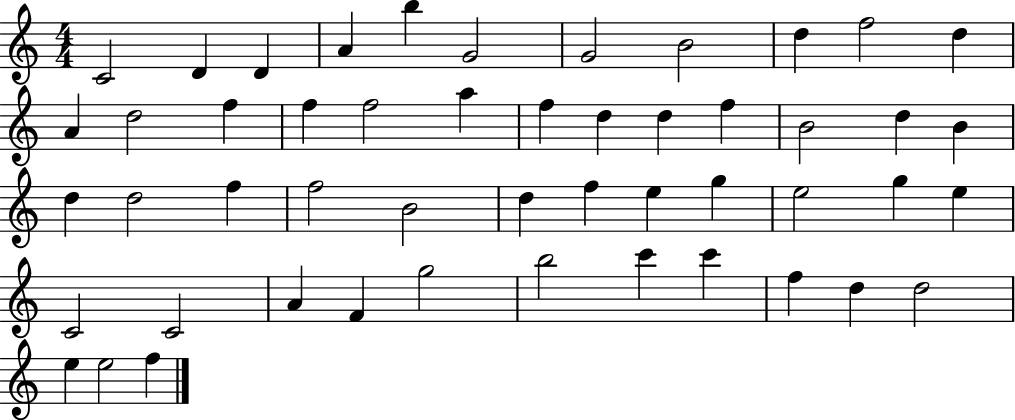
{
  \clef treble
  \numericTimeSignature
  \time 4/4
  \key c \major
  c'2 d'4 d'4 | a'4 b''4 g'2 | g'2 b'2 | d''4 f''2 d''4 | \break a'4 d''2 f''4 | f''4 f''2 a''4 | f''4 d''4 d''4 f''4 | b'2 d''4 b'4 | \break d''4 d''2 f''4 | f''2 b'2 | d''4 f''4 e''4 g''4 | e''2 g''4 e''4 | \break c'2 c'2 | a'4 f'4 g''2 | b''2 c'''4 c'''4 | f''4 d''4 d''2 | \break e''4 e''2 f''4 | \bar "|."
}